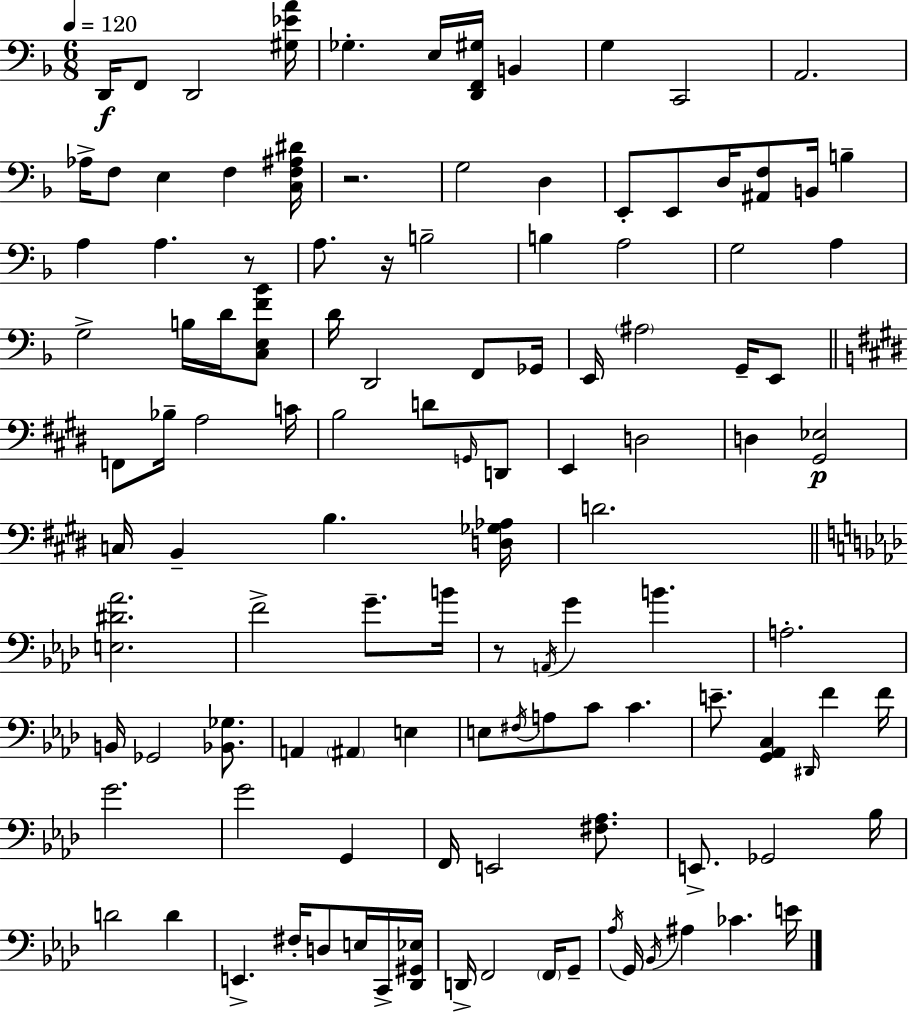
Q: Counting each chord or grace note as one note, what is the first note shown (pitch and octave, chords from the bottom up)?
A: D2